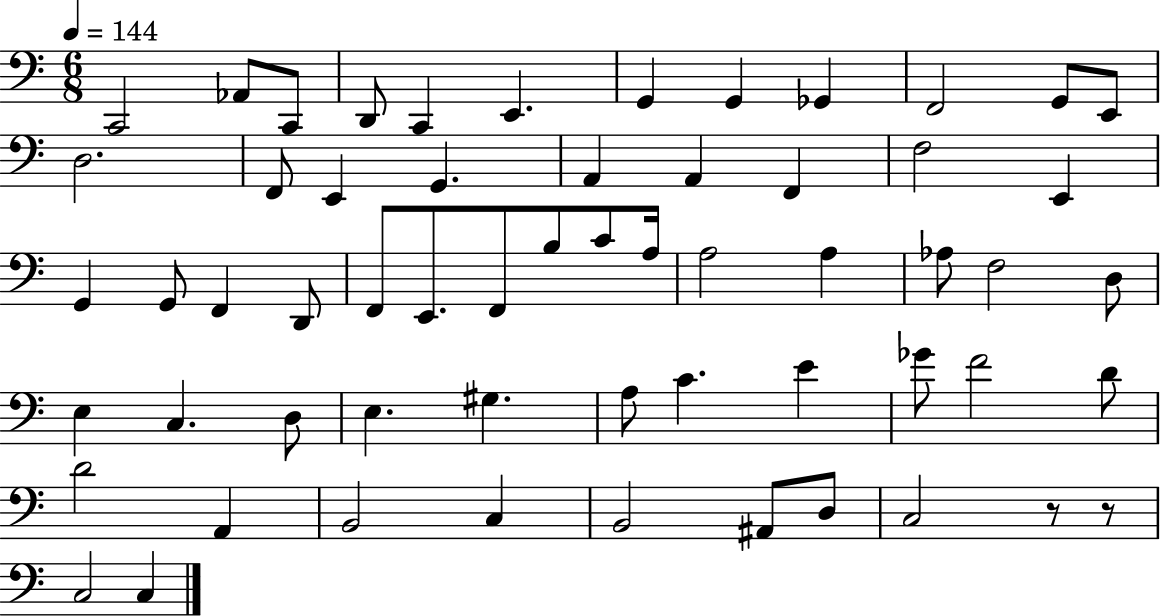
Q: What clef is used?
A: bass